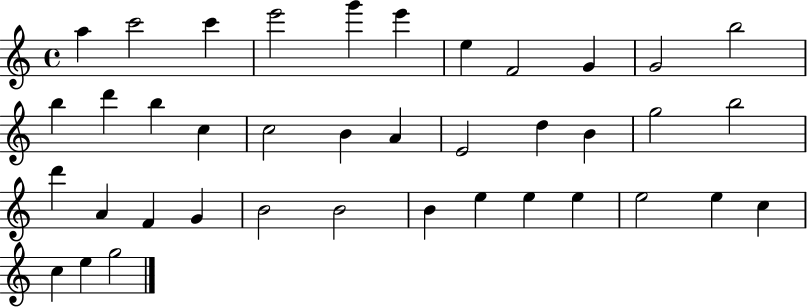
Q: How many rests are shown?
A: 0